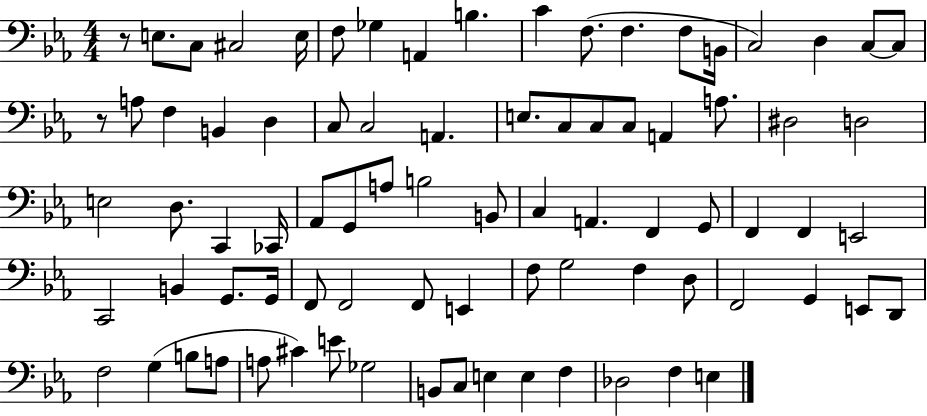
X:1
T:
M:4/4
L:1/8
K:Eb clef=bass
z =E,3/2 C, ^C,4 =E,/2 | F, _G,2 =A,,2 =B,3 | C2 (F,3/2 F,3 F, =B,,/2 | C,4) D,2 C,- C, |
z =A, F,2 =B,,2 D,2 | C, C,4 =A,,3 | =E,3/2 C, C, C, =A,,2 =A,3/2 | ^D,4 =D,4 |
=E,4 D,3/2 C,,2 _C,,/2 | A,, G,, =A, =B,4 =B,, | C,2 =A,,3 F,,2 G,, | F,,2 F,,2 =E,,4 |
C,,4 =B,,2 G,,3/2 G,,/2 | F,, F,,4 F,, =E,,2 | F, G,4 F,2 D, | F,,4 G,,2 =E,, D,, |
F,4 (G,2 =B, =A, | =A, ^C2) =E _G,4 | =B,, C, =E,2 =E,2 F,2 | _D,4 F,2 =E,2 |]